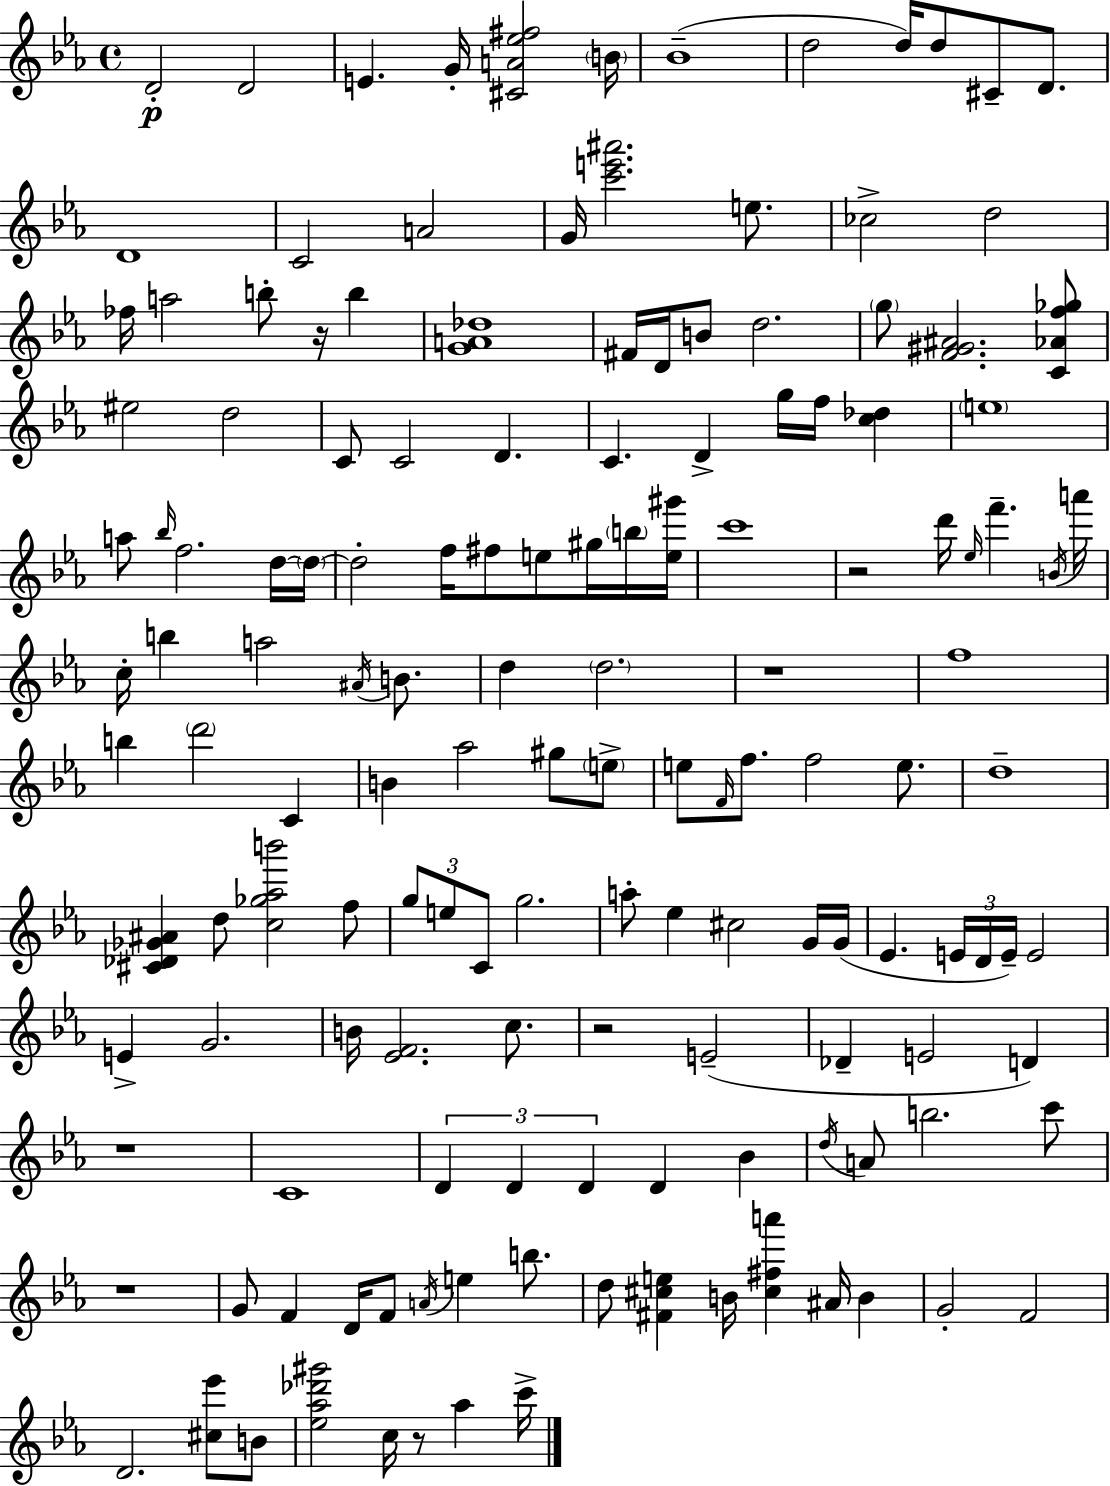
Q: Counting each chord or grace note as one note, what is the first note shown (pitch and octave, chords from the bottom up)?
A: D4